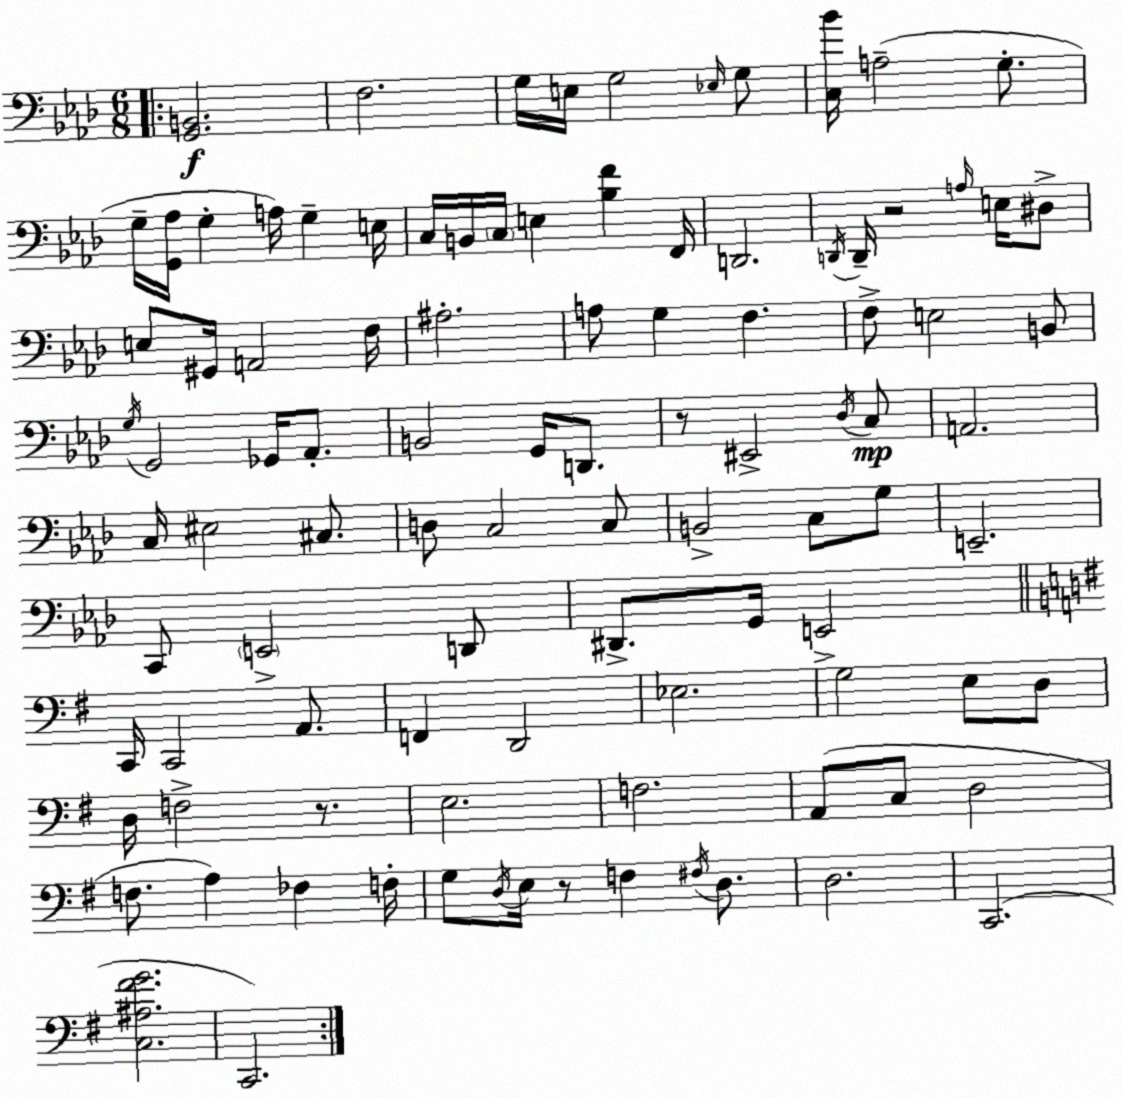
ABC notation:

X:1
T:
M:6/8
L:1/8
K:Fm clef=bass
|: !f![G,,=B,,]6 | F,6 | G,/2 =E,/2 G,4 {_E,/2} G, | [C,B]/2 (!tenuto!=A,4 .G,3/2 |
!tenuto!G,/2 [G,,A,]/2 .G,2 =A,/2) !tenuto!G,2 =E,/2 | C,/2 =B,,/2 C,/2 =E,2 [_B,F]2 F,,/2 | =D,,6 | {/=D,,/2} !tenuto!=D,,/2 z4 {=A,/2} =E,/2 !accent!^D, |
=E, ^G,,/2 =A,,4 F,/2 | .^A,6 | =A, G,2 F,3 | !accent!F, =E,4 =B,, |
{/G,/2} G,,4 _G,,/2 .A,,3/2 | =B,,4 G,,/2 =D,,3/2 | z !accent!^E,,4 {/D,/2} !mp!C, | =A,,6 |
C,/2 ^E,4 ^C,3/2 | =D, C,4 C, | !accent!=B,,4 C, G, | !tenuto!=E,,6 |
C,, !accent!=E,,4 =D,, | !accent!^D,,3/2 G,,/2 !accent!=E,,4 ||
K:G clef=bass
C,,/2 C,,4 A,,3/2 | =F,,2 D,,4 | _E,6 | G,4 E, D, |
D,/2 !accent!=F,4 z3/2 | E,6 | =F,6 | (A,, C, D,4 |
=F,3/2 A,2) _F,2 .=F,/2 | G, {/D,/2} E,/2 z =F,2 {/^F,/2} D,3/2 | D,6 | (C,,6 |
[C,^A,FG]6 | C,,6) :|